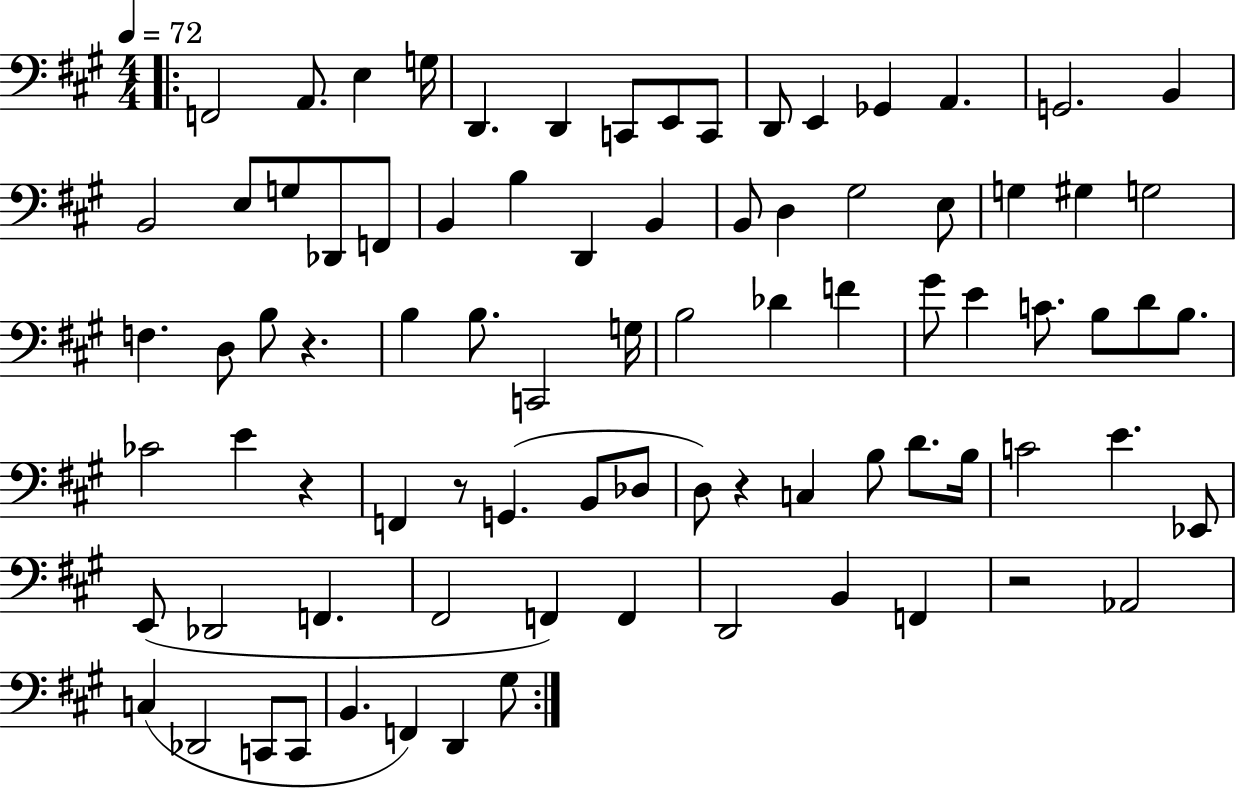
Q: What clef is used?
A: bass